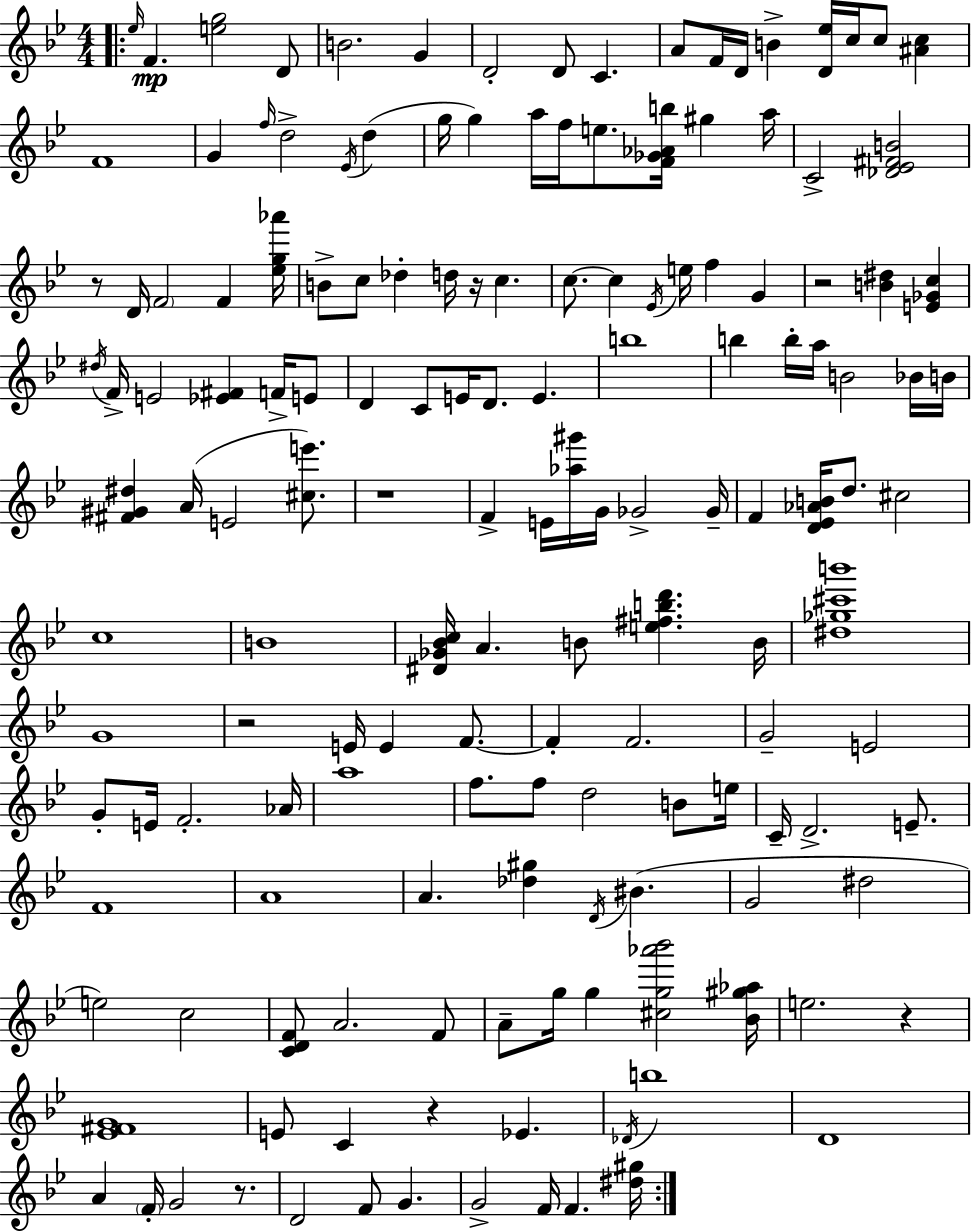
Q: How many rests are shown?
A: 8